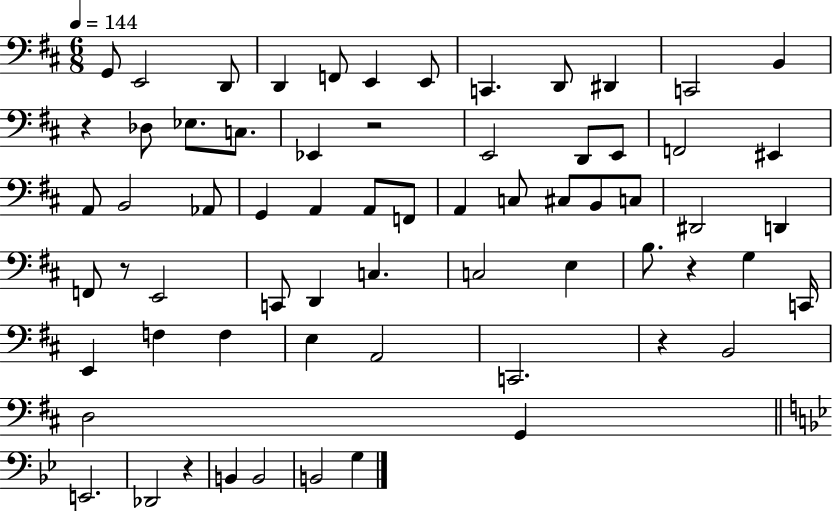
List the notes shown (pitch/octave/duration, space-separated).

G2/e E2/h D2/e D2/q F2/e E2/q E2/e C2/q. D2/e D#2/q C2/h B2/q R/q Db3/e Eb3/e. C3/e. Eb2/q R/h E2/h D2/e E2/e F2/h E#2/q A2/e B2/h Ab2/e G2/q A2/q A2/e F2/e A2/q C3/e C#3/e B2/e C3/e D#2/h D2/q F2/e R/e E2/h C2/e D2/q C3/q. C3/h E3/q B3/e. R/q G3/q C2/s E2/q F3/q F3/q E3/q A2/h C2/h. R/q B2/h D3/h G2/q E2/h. Db2/h R/q B2/q B2/h B2/h G3/q